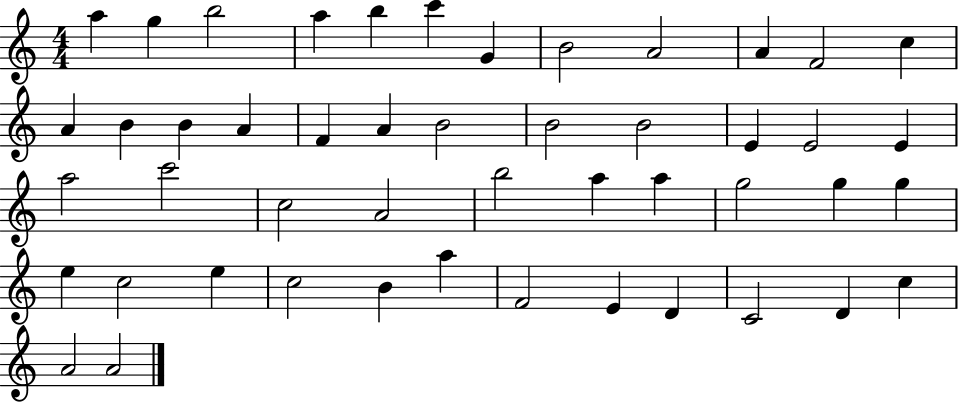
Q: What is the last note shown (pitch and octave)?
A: A4